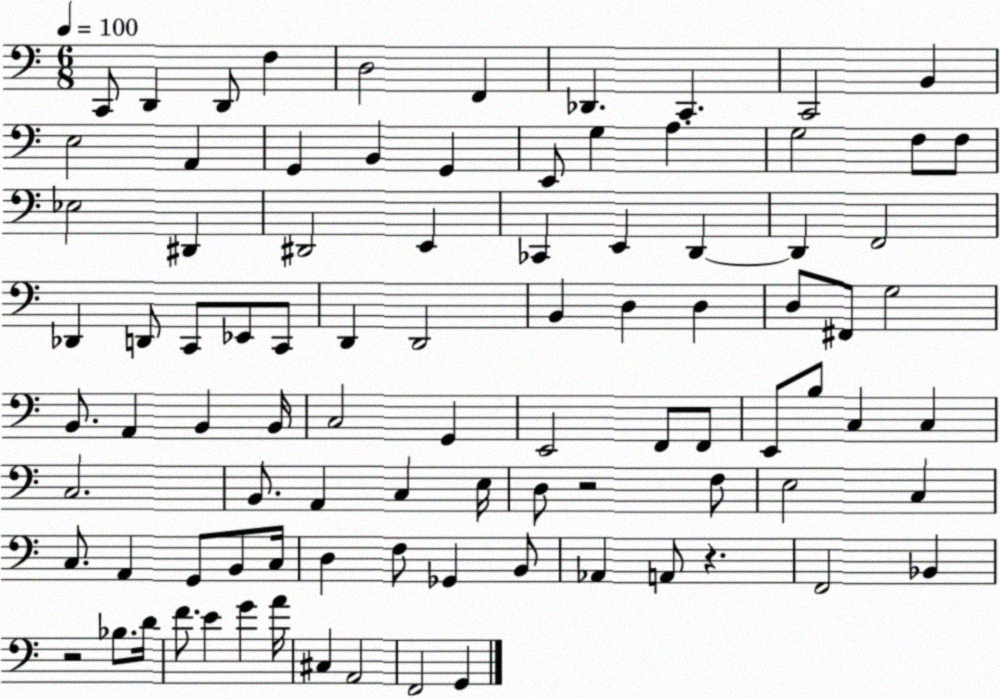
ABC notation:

X:1
T:
M:6/8
L:1/8
Q:1/4=100
K:C clef=bass
C,, D,,2 D,, F,2 | D,4 F,,2 | _D,,3 C,,3 | C,,4 B,,2 |
E,4 A,,2 | G,,2 B,,2 G,,2 | E,, G,2 A,3 | G,4 F, F, |
_E,4 ^D,,2 | ^D,,4 E,,2 | _C,,2 E,,2 D,,2- | D,,2 F,,4 |
_D,,2 =D,, C,, _E,, C,, | D,,2 D,,4 | B,,2 D,2 D,2 | D, ^F,, G,4 |
B,,3/2 A,,2 B,,2 B,,/2 | C,4 G,,2 | E,,4 F,, F,, | E,, B, C,2 C,2 |
C,6 | B,,3/2 A,,2 C,2 E,/2 | D, z4 F, | E,4 C,2 |
C,3/2 A,,2 G,, B,, C,/2 | D,2 F, _G,,2 B,, | _A,,2 =A,, z3 | F,,4 _B,,2 |
z4 _B,3/2 D/2 | F3/2 E2 G2 A/2 | ^C,2 A,,4 | F,,4 G,,2 |]